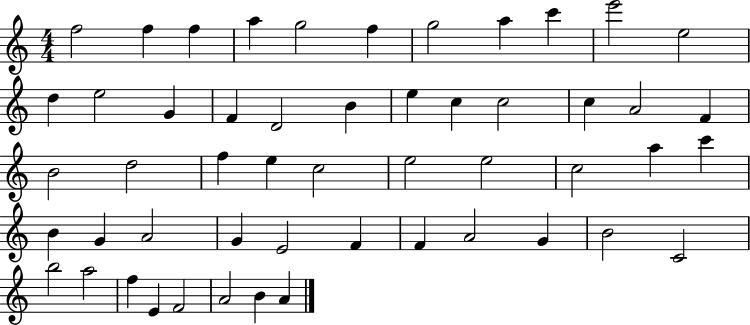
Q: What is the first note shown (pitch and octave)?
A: F5